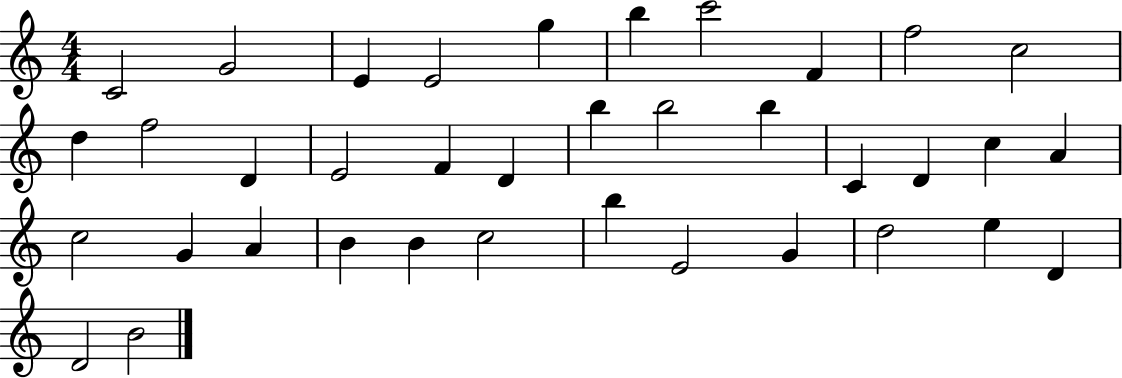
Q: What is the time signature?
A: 4/4